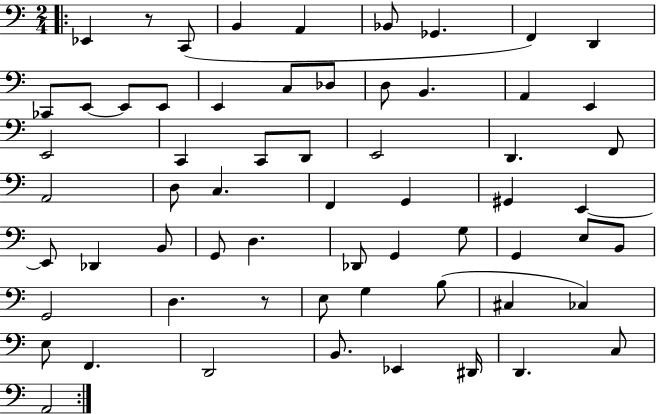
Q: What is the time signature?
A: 2/4